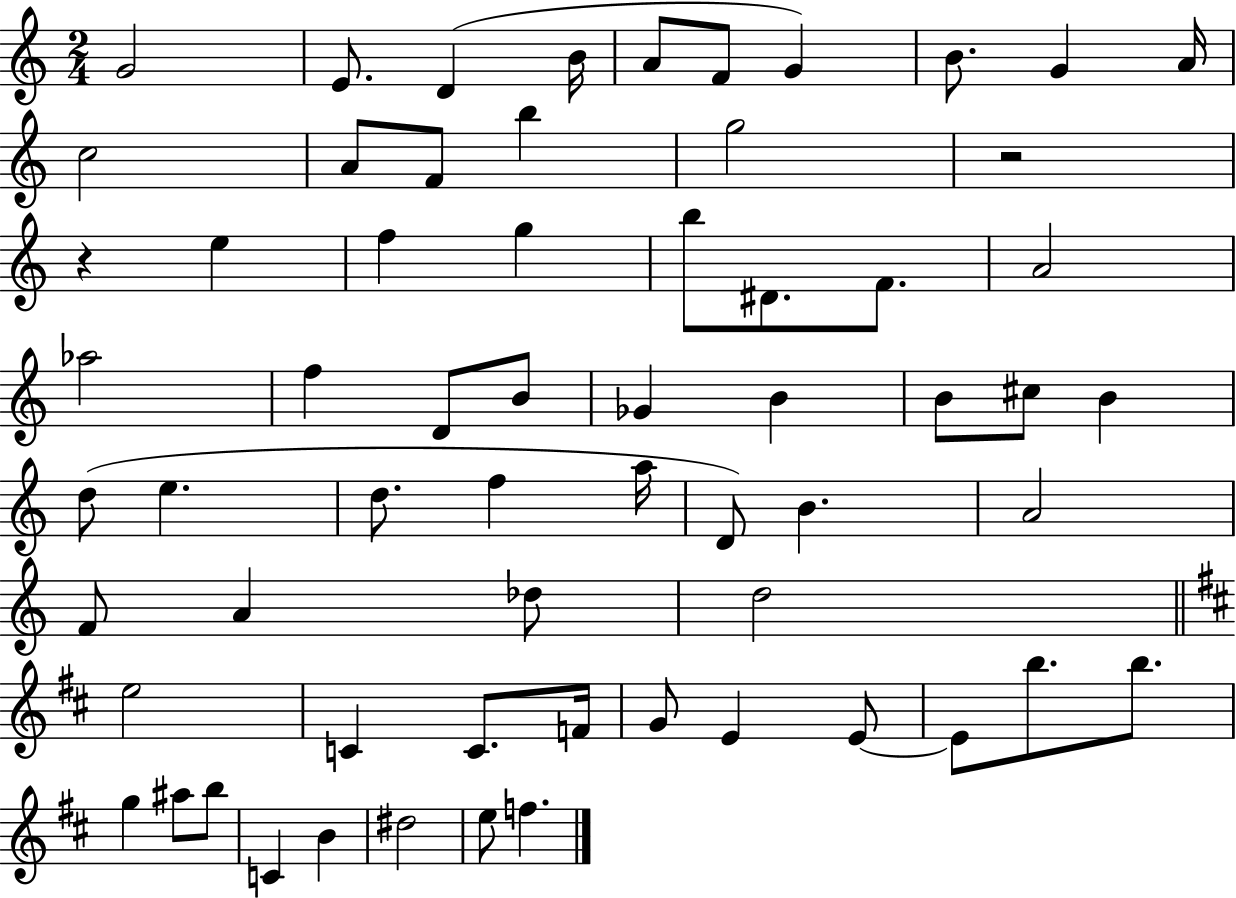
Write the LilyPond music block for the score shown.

{
  \clef treble
  \numericTimeSignature
  \time 2/4
  \key c \major
  g'2 | e'8. d'4( b'16 | a'8 f'8 g'4) | b'8. g'4 a'16 | \break c''2 | a'8 f'8 b''4 | g''2 | r2 | \break r4 e''4 | f''4 g''4 | b''8 dis'8. f'8. | a'2 | \break aes''2 | f''4 d'8 b'8 | ges'4 b'4 | b'8 cis''8 b'4 | \break d''8( e''4. | d''8. f''4 a''16 | d'8) b'4. | a'2 | \break f'8 a'4 des''8 | d''2 | \bar "||" \break \key d \major e''2 | c'4 c'8. f'16 | g'8 e'4 e'8~ | e'8 b''8. b''8. | \break g''4 ais''8 b''8 | c'4 b'4 | dis''2 | e''8 f''4. | \break \bar "|."
}